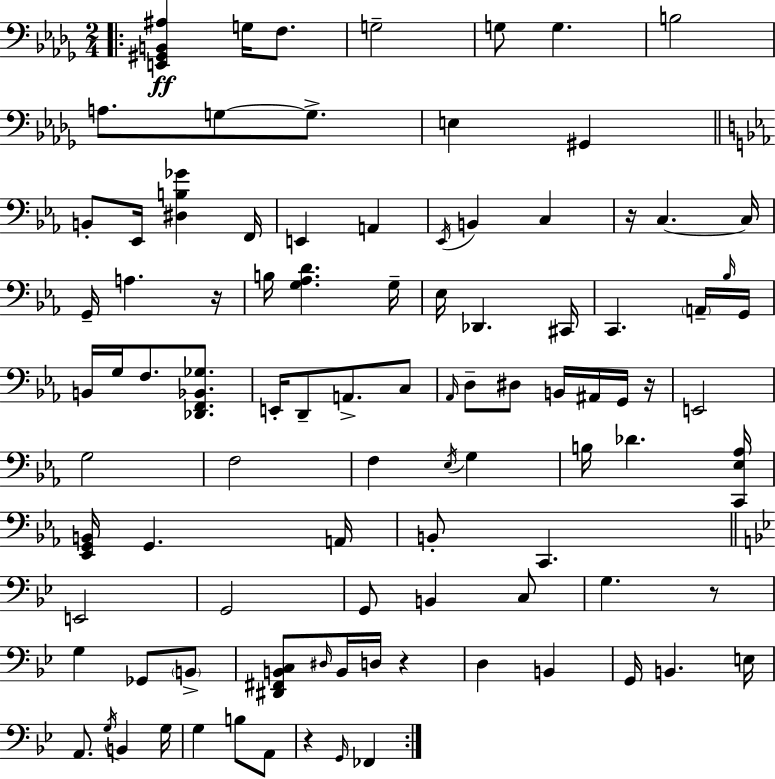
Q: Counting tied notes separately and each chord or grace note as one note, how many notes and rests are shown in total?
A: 96